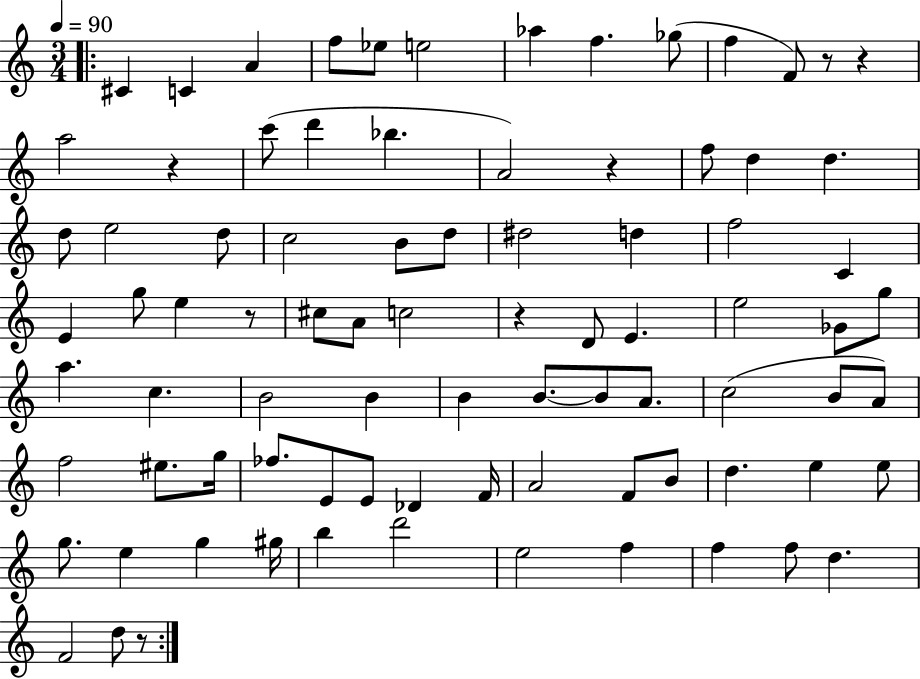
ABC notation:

X:1
T:
M:3/4
L:1/8
Q:1/4=90
K:C
|: ^C2 =C2 A2 | f _e =e4 | _a2 f3 (_g | f2 F) z z2 |
a4 z2 | (c' d'2 _b3 | A4) z2 | f d2 d3 |
d e4 d | c4 B d | ^d4 =d2 | f4 C2 |
E2 g e2 z | ^c A =c4 | z2 D E3 | e4 _G =g |
a3 c3 | B4 B2 | B2 B3/2- B A3/2 | (c4 B A) |
f4 ^e3/2 g/2 | _f3/2 E E _D2 =F/2 | A4 F B | d3 e2 e |
g3/2 e2 g2 ^g/2 | b2 d'4 | e4 f2 | f2 f d3 |
F4 d z :|